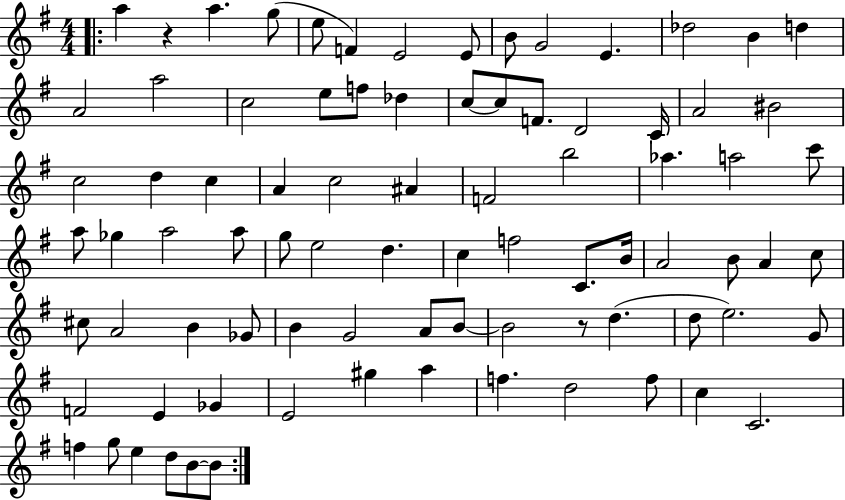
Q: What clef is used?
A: treble